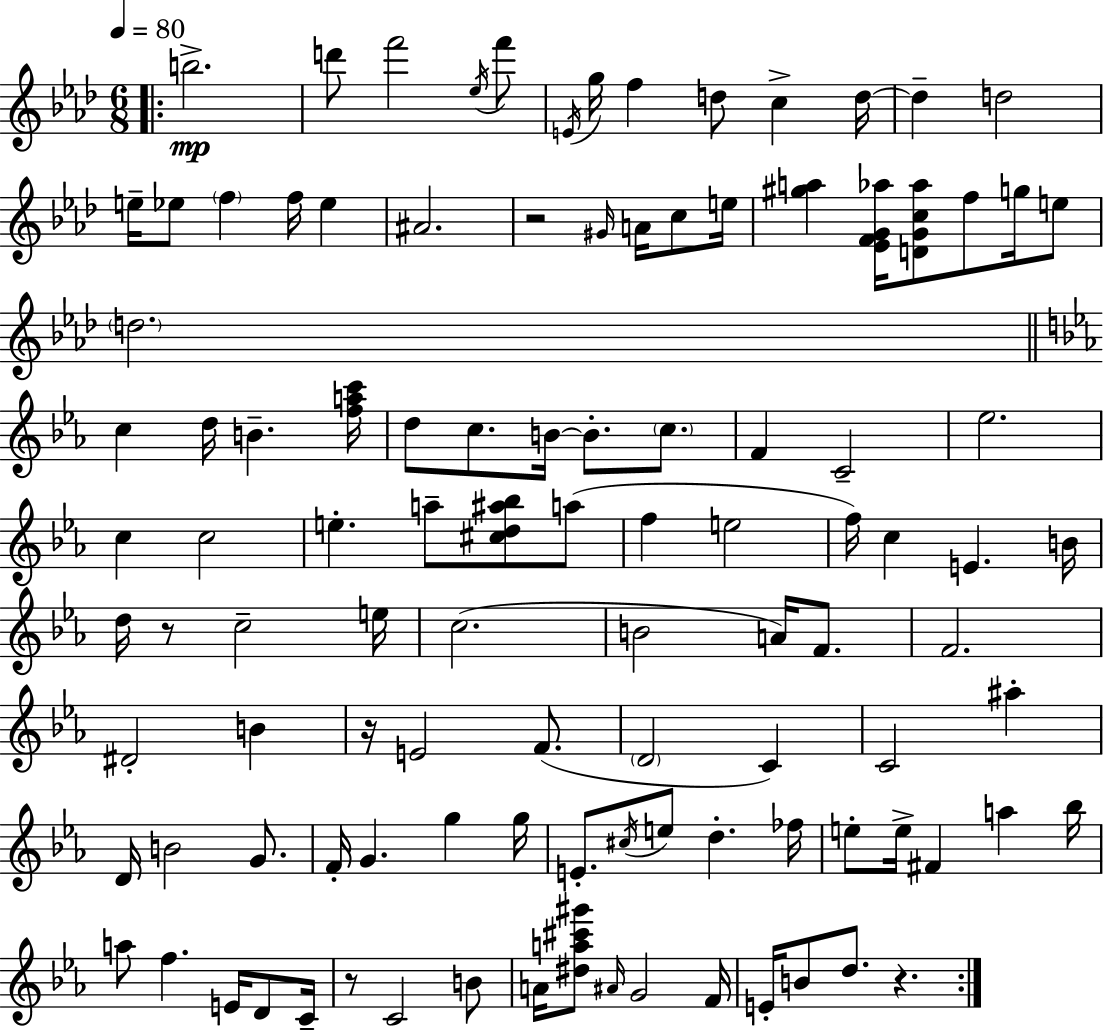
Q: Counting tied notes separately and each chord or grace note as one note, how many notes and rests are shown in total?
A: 107